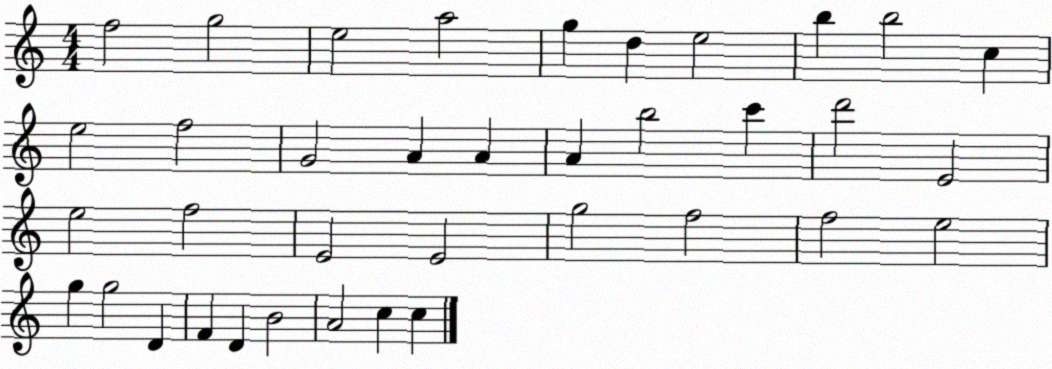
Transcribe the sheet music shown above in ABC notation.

X:1
T:
M:4/4
L:1/8
K:C
f4 g4 | e4 a4 | g2 d2 e4 | b2 b4 c2 |
e4 f4 | G4 A2 A2 | A2 b4 c'2 | d'4 E4 |
e4 f4 | E4 E4 | g4 f4 | f4 e4 |
g2 g4 D2 | F2 D2 B4 | A4 c2 c2 |]